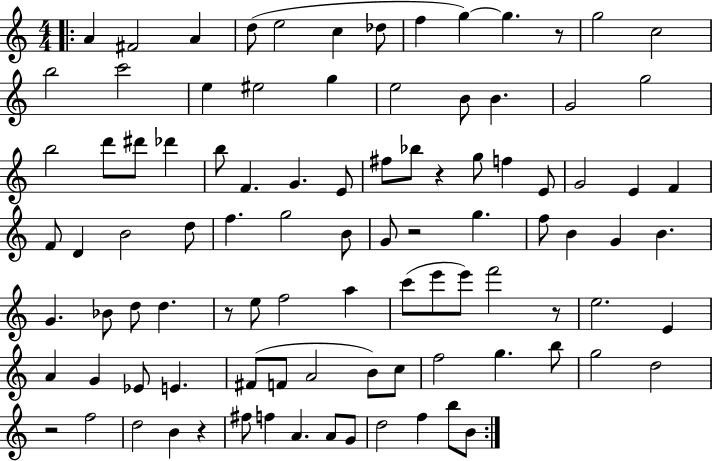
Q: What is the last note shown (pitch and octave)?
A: B4